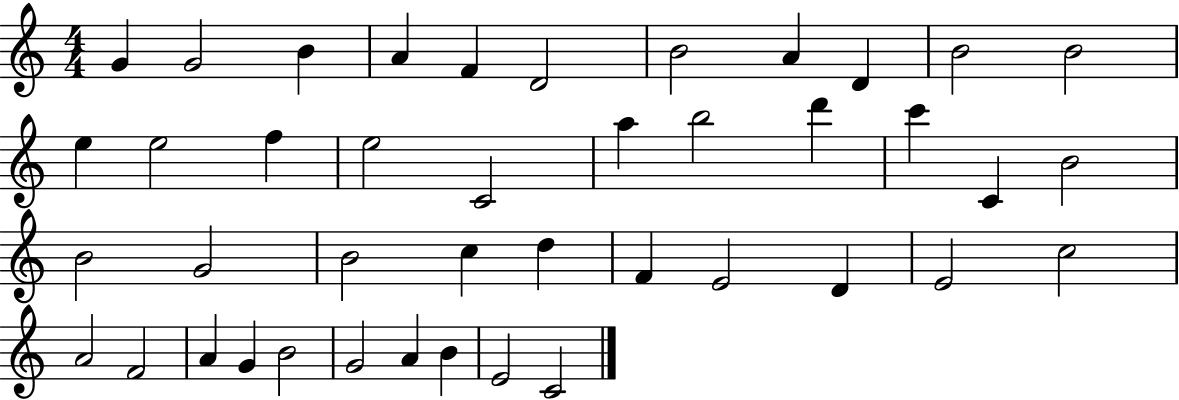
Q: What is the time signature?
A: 4/4